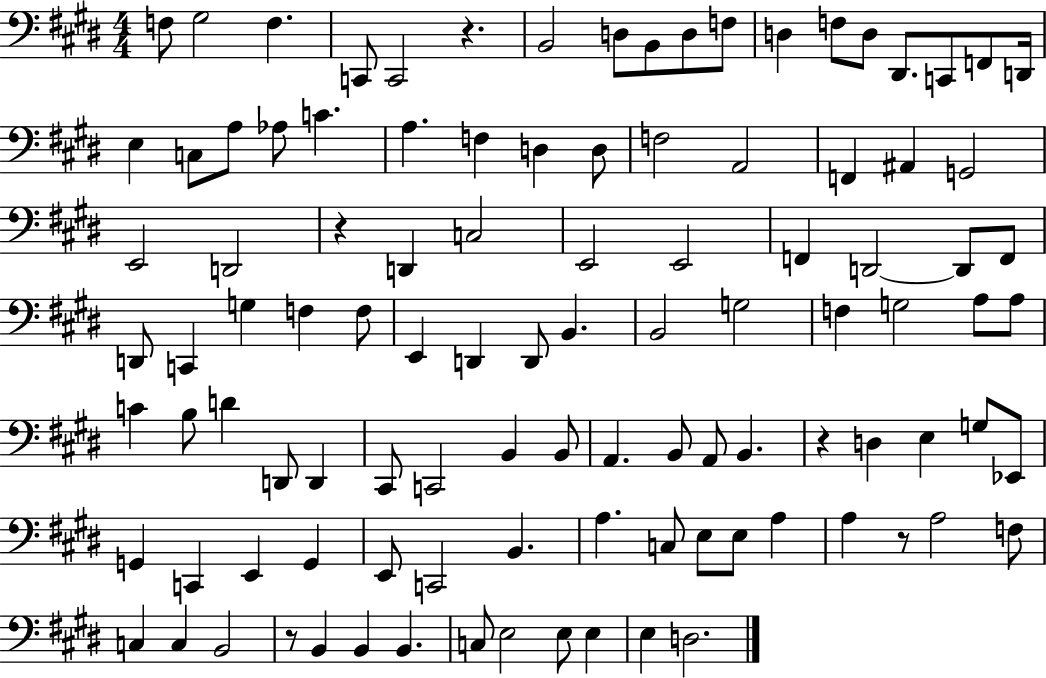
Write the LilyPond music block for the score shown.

{
  \clef bass
  \numericTimeSignature
  \time 4/4
  \key e \major
  f8 gis2 f4. | c,8 c,2 r4. | b,2 d8 b,8 d8 f8 | d4 f8 d8 dis,8. c,8 f,8 d,16 | \break e4 c8 a8 aes8 c'4. | a4. f4 d4 d8 | f2 a,2 | f,4 ais,4 g,2 | \break e,2 d,2 | r4 d,4 c2 | e,2 e,2 | f,4 d,2~ d,8 f,8 | \break d,8 c,4 g4 f4 f8 | e,4 d,4 d,8 b,4. | b,2 g2 | f4 g2 a8 a8 | \break c'4 b8 d'4 d,8 d,4 | cis,8 c,2 b,4 b,8 | a,4. b,8 a,8 b,4. | r4 d4 e4 g8 ees,8 | \break g,4 c,4 e,4 g,4 | e,8 c,2 b,4. | a4. c8 e8 e8 a4 | a4 r8 a2 f8 | \break c4 c4 b,2 | r8 b,4 b,4 b,4. | c8 e2 e8 e4 | e4 d2. | \break \bar "|."
}